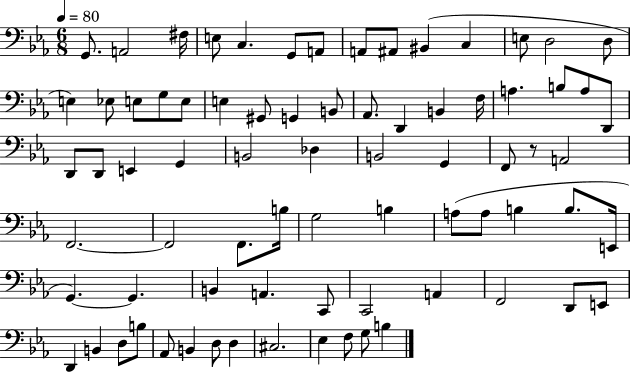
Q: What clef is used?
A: bass